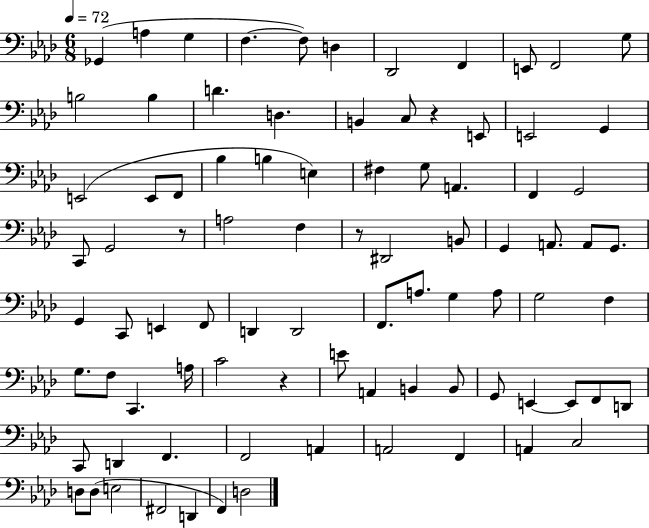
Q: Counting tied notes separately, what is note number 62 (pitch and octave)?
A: B2